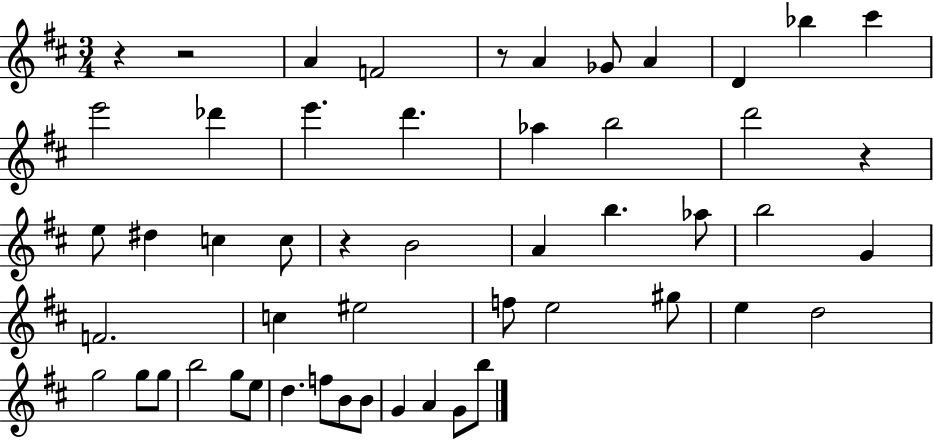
X:1
T:
M:3/4
L:1/8
K:D
z2 z4 | A2 =F4 | z A2 _G A2 | D2 _b2 c'2 |
e'4 _d'2 | e'3 d'3 | _a2 b4 | d'4 z2 |
e ^d2 =c2 =c | z2 B4 | A2 b3 _a | b4 G2 |
=F6 | =c2 ^e4 | =f e4 ^g | e2 d4 |
g4 g g | b4 g e | d3 =f B B | G2 A2 G b |]